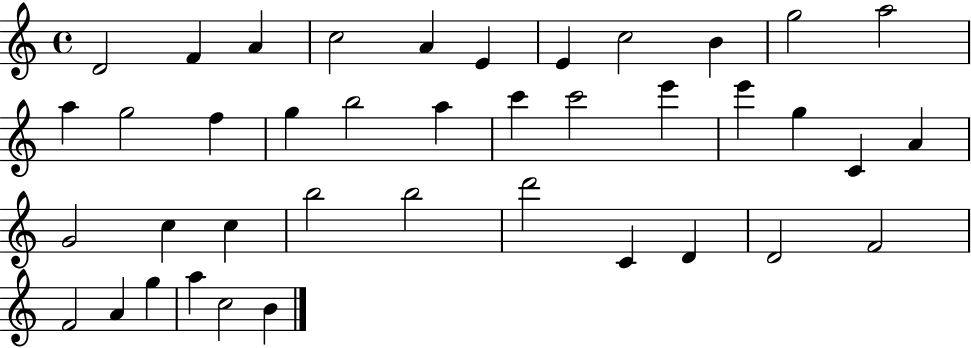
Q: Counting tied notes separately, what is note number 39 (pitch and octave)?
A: C5